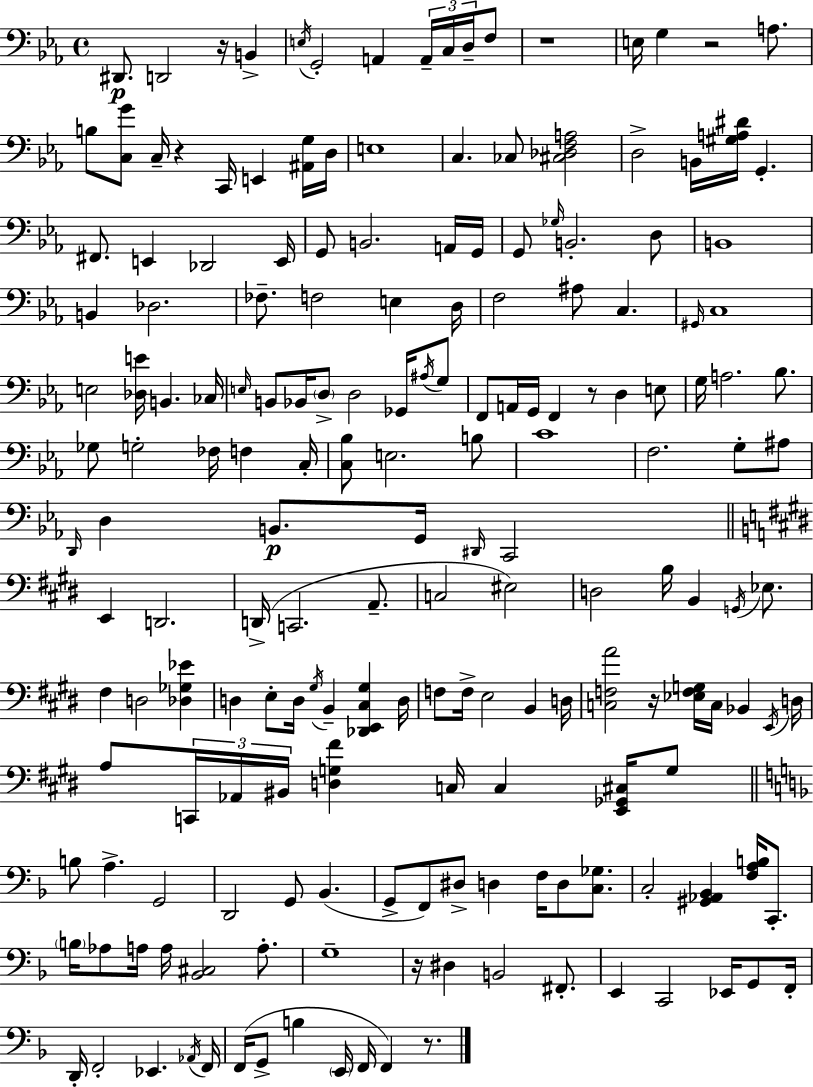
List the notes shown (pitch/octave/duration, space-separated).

D#2/e. D2/h R/s B2/q {E3/s} G2/h A2/q 3(A2/s C3/s D3/s) F3/e R/w E3/s G3/q R/h A3/e. B3/e [C3,G4]/e C3/s R/q C2/s E2/q [A#2,G3]/s D3/s E3/w C3/q. Cb3/e [C#3,Db3,F3,A3]/h D3/h B2/s [G#3,A3,D#4]/s G2/q. F#2/e. E2/q Db2/h E2/s G2/e B2/h. A2/s G2/s G2/e {Gb3/s} B2/h. D3/e B2/w B2/q Db3/h. Fb3/e. F3/h E3/q D3/s F3/h A#3/e C3/q. {G#2/s} C3/w E3/h [Db3,E4]/s B2/q. Cb3/s {E3/s} B2/e Bb2/s D3/e D3/h Gb2/s {A#3/s} G3/e F2/e A2/s G2/s F2/q R/e D3/q E3/e G3/s A3/h. Bb3/e. Gb3/e G3/h Fb3/s F3/q C3/s [C3,Bb3]/e E3/h. B3/e C4/w F3/h. G3/e A#3/e {D2/s} D3/q B2/e. G2/s {D#2/s} C2/h E2/q D2/h. D2/s C2/h. A2/e. C3/h E#3/h D3/h B3/s B2/q {G2/s} Eb3/e. F#3/q D3/h [Db3,Gb3,Eb4]/q D3/q E3/e D3/s {G#3/s} B2/q [Db2,E2,C#3,G#3]/q D3/s F3/e F3/s E3/h B2/q D3/s [C3,F3,A4]/h R/s [Eb3,F3,G3]/s C3/s Bb2/q {E2/s} D3/s A3/e 3(C2/s Ab2/s B#2/s) [D3,G3,F#4]/q C3/s C3/q [E2,Gb2,C#3]/s G3/e B3/e A3/q. G2/h D2/h G2/e Bb2/q. G2/e F2/e D#3/e D3/q F3/s D3/e [C3,Gb3]/e. C3/h [G#2,Ab2,Bb2]/q [F3,A3,B3]/s C2/e. B3/s Ab3/e A3/s A3/s [Bb2,C#3]/h A3/e. G3/w R/s D#3/q B2/h F#2/e. E2/q C2/h Eb2/s G2/e F2/s D2/s F2/h Eb2/q. {Ab2/s} F2/s F2/s G2/e B3/q E2/s F2/s F2/q R/e.